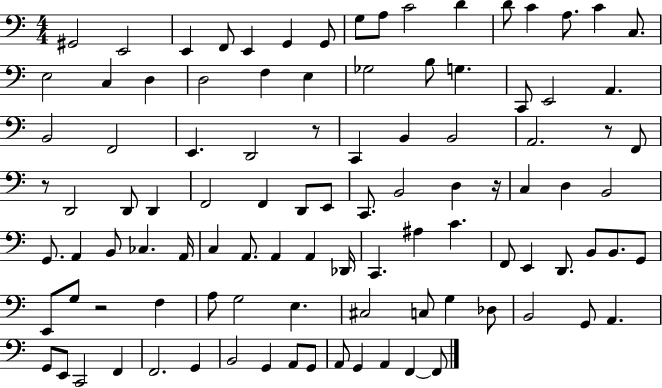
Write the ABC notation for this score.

X:1
T:
M:4/4
L:1/8
K:C clef=bass
^G,,4 E,,4 | E,,2 F,, E,,2 G,,2 G,, | G, A, C4 D2 | D C2 A,3/2 C2 C,3/2 |
E,4 C,2 D,2 | D,4 F,2 E,2 | _G,4 B, =G,3 | C,, E,,4 A,,3 |
B,,4 F,,4 | E,,3 D,,4 z | C,,2 B,,2 B,,4 | A,,6 z F,, |
z D,,4 D,, D,,2 | F,,4 F,,2 D,, E,, | C,,3/2 B,,4 D,2 z/2 | C,2 D,2 B,,4 |
G,,3/2 A,,2 B,, _C,3 A,,/2 | C,2 A,,3/2 A,,2 A,,2 _D,,/2 | C,,3 ^A,2 C3 | F,, E,,2 D,,3/2 B,, B,,3/2 G,, |
E,, G, z4 F,2 | A, G,4 E,3 | ^C,4 =C, G,2 _D, | B,,4 G,, A,,3 |
G,, E,, C,,4 F,,2 | F,,6 G,,2 | B,,4 G,,2 A,, G,, | A,, G,,2 A,,2 F,,2- F,, |]